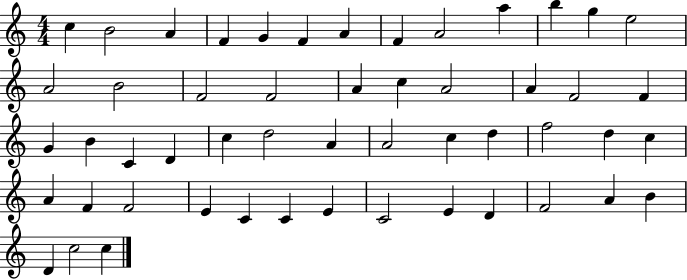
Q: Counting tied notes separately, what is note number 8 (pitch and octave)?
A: F4